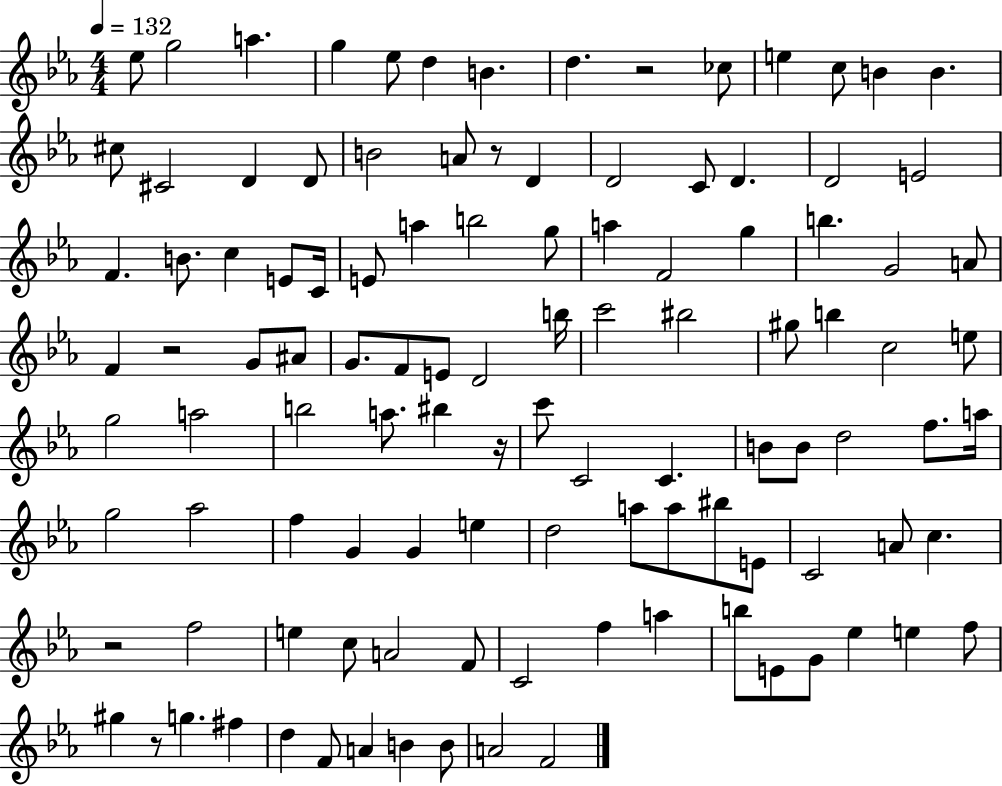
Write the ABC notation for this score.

X:1
T:
M:4/4
L:1/8
Q:1/4=132
K:Eb
e g4 =a3 | g2 e d2 =B3 | d3 z4 _c | =e2 c =B2 =B3 |
^c ^C4 D2 D | =B4 =A z D2 | D4 C D3 | D4 =E4 |
F3 =B3/2 c2 =E C/2 | =E =a2 =b4 g | =a2 F4 g2 | =b3 G4 =A |
F2 z4 G ^A | G3/2 F =E D4 =b/2 | c'4 ^b4 | ^g =b2 c4 =e |
g4 =a4 | =b4 =a3/2 ^b2 z/2 | c' C4 C3 | =B =B d4 f3/2 =a/2 |
g4 a4 | f2 G2 G2 =e2 | d4 =a =a ^b =E | C4 =A c3 |
z4 f4 | =e2 c =A4 F | C4 f2 =a2 | =b =E G _e2 =e2 f |
^g2 z =g3 ^f2 | d2 F =A2 =B2 =B | =A4 F4 |]